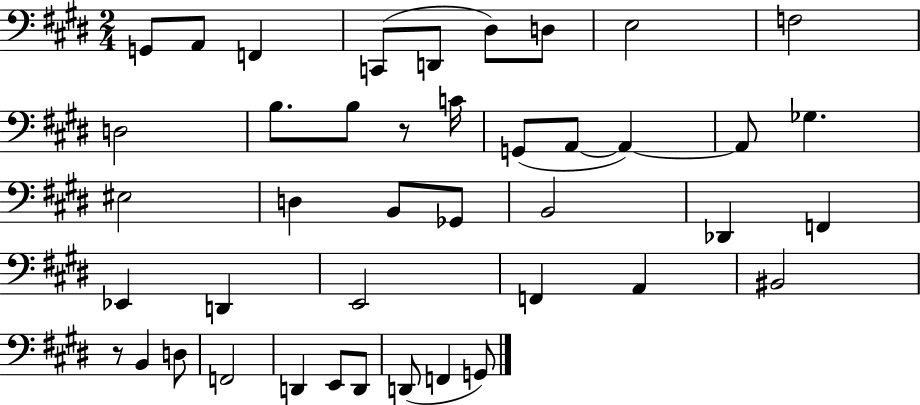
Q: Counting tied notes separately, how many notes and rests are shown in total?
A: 42